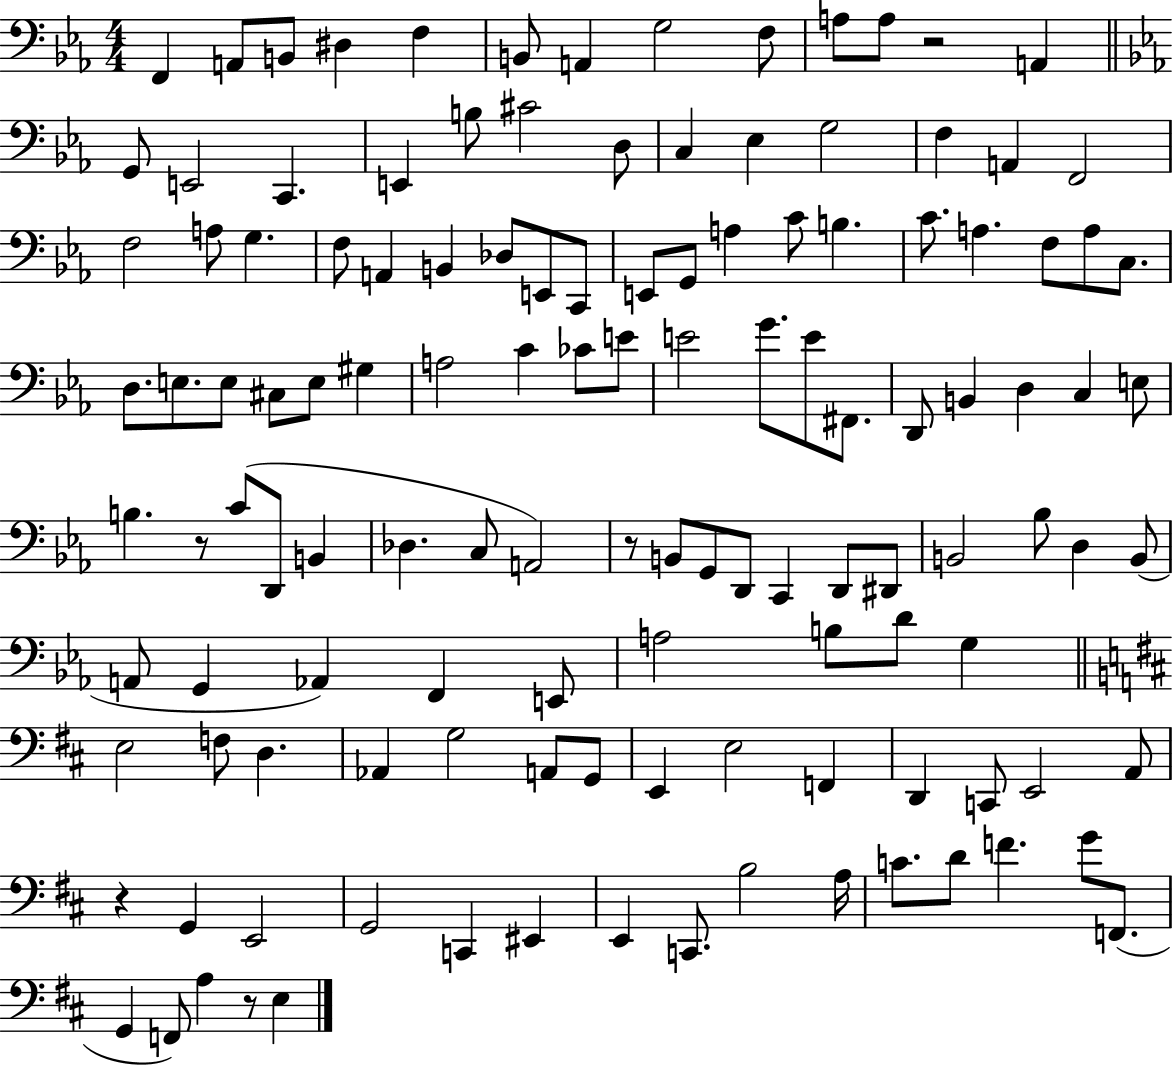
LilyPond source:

{
  \clef bass
  \numericTimeSignature
  \time 4/4
  \key ees \major
  f,4 a,8 b,8 dis4 f4 | b,8 a,4 g2 f8 | a8 a8 r2 a,4 | \bar "||" \break \key c \minor g,8 e,2 c,4. | e,4 b8 cis'2 d8 | c4 ees4 g2 | f4 a,4 f,2 | \break f2 a8 g4. | f8 a,4 b,4 des8 e,8 c,8 | e,8 g,8 a4 c'8 b4. | c'8. a4. f8 a8 c8. | \break d8. e8. e8 cis8 e8 gis4 | a2 c'4 ces'8 e'8 | e'2 g'8. e'8 fis,8. | d,8 b,4 d4 c4 e8 | \break b4. r8 c'8( d,8 b,4 | des4. c8 a,2) | r8 b,8 g,8 d,8 c,4 d,8 dis,8 | b,2 bes8 d4 b,8( | \break a,8 g,4 aes,4) f,4 e,8 | a2 b8 d'8 g4 | \bar "||" \break \key b \minor e2 f8 d4. | aes,4 g2 a,8 g,8 | e,4 e2 f,4 | d,4 c,8 e,2 a,8 | \break r4 g,4 e,2 | g,2 c,4 eis,4 | e,4 c,8. b2 a16 | c'8. d'8 f'4. g'8 f,8.( | \break g,4 f,8) a4 r8 e4 | \bar "|."
}